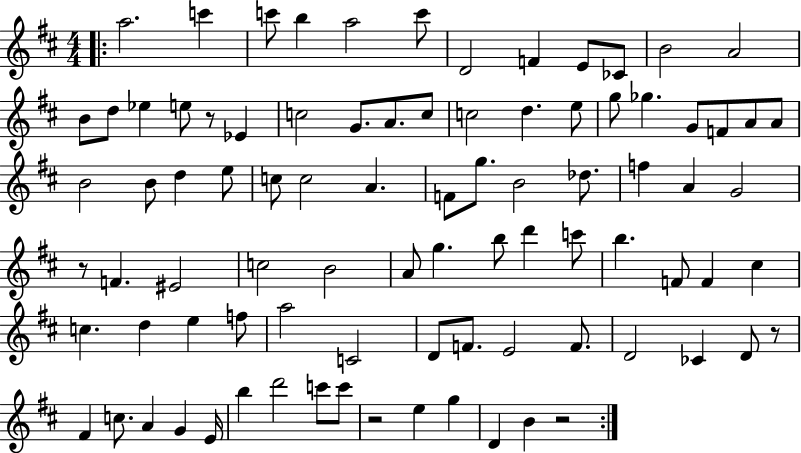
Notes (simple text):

A5/h. C6/q C6/e B5/q A5/h C6/e D4/h F4/q E4/e Cb4/e B4/h A4/h B4/e D5/e Eb5/q E5/e R/e Eb4/q C5/h G4/e. A4/e. C5/e C5/h D5/q. E5/e G5/e Gb5/q. G4/e F4/e A4/e A4/e B4/h B4/e D5/q E5/e C5/e C5/h A4/q. F4/e G5/e. B4/h Db5/e. F5/q A4/q G4/h R/e F4/q. E#4/h C5/h B4/h A4/e G5/q. B5/e D6/q C6/e B5/q. F4/e F4/q C#5/q C5/q. D5/q E5/q F5/e A5/h C4/h D4/e F4/e. E4/h F4/e. D4/h Cb4/q D4/e R/e F#4/q C5/e. A4/q G4/q E4/s B5/q D6/h C6/e C6/e R/h E5/q G5/q D4/q B4/q R/h